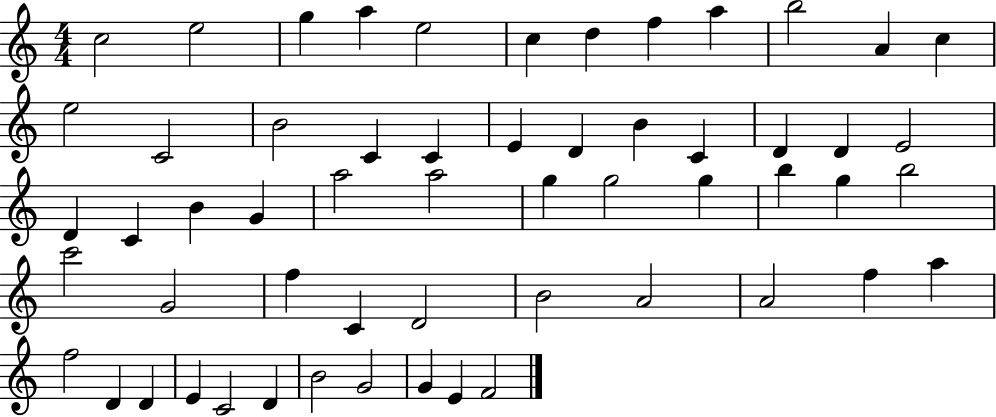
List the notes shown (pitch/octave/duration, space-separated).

C5/h E5/h G5/q A5/q E5/h C5/q D5/q F5/q A5/q B5/h A4/q C5/q E5/h C4/h B4/h C4/q C4/q E4/q D4/q B4/q C4/q D4/q D4/q E4/h D4/q C4/q B4/q G4/q A5/h A5/h G5/q G5/h G5/q B5/q G5/q B5/h C6/h G4/h F5/q C4/q D4/h B4/h A4/h A4/h F5/q A5/q F5/h D4/q D4/q E4/q C4/h D4/q B4/h G4/h G4/q E4/q F4/h